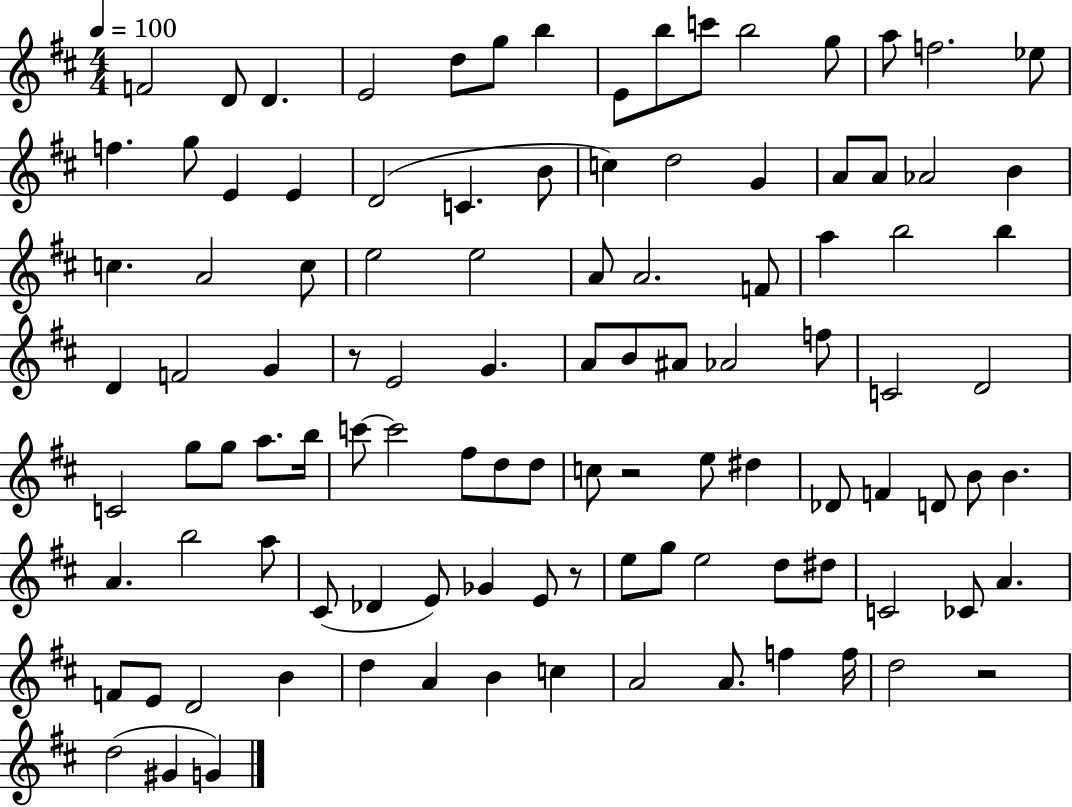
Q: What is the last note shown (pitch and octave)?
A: G4